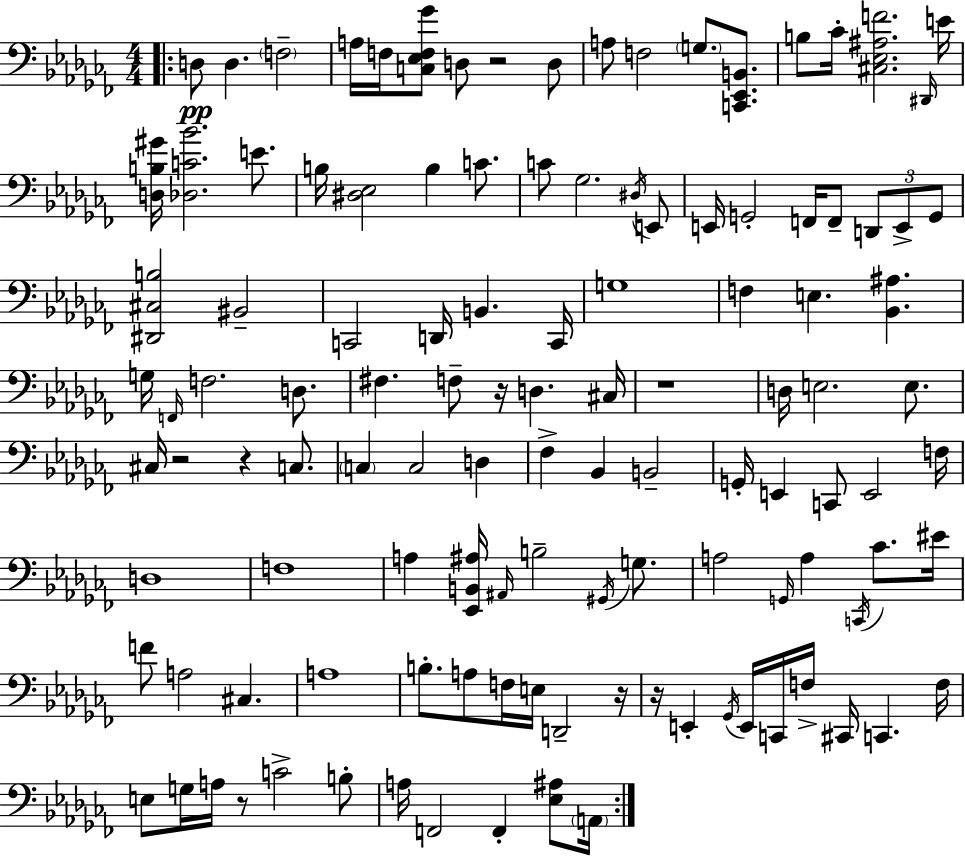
D3/e D3/q. F3/h A3/s F3/s [C3,Eb3,F3,Gb4]/e D3/e R/h D3/e A3/e F3/h G3/e. [C2,Eb2,B2]/e. B3/e Cb4/s [C#3,Eb3,A#3,F4]/h. {D#2/s} E4/s [D3,B3,G#4]/s [Db3,C4,Bb4]/h. E4/e. B3/s [D#3,Eb3]/h B3/q C4/e. C4/e Gb3/h. {D#3/s} E2/e E2/s G2/h F2/s F2/e 3(D2/e E2/e G2/e) [D#2,C#3,B3]/h B#2/h C2/h D2/s B2/q. C2/s G3/w F3/q E3/q. [Bb2,A#3]/q. G3/s {F2/s} F3/h. D3/e. F#3/q. F3/e R/s D3/q. C#3/s R/w D3/s E3/h. E3/e. C#3/s R/h R/q C3/e. C3/q C3/h D3/q Fb3/q Bb2/q B2/h G2/s E2/q C2/e E2/h F3/s D3/w F3/w A3/q [Eb2,B2,A#3]/s {A#2/s} B3/h {G#2/s} G3/e. A3/h {G2/s} A3/q {C2/s} Cb4/e. E#4/s F4/e A3/h C#3/q. A3/w B3/e. A3/e F3/s E3/s D2/h R/s R/s E2/q {Gb2/s} E2/s C2/s F3/s C#2/s C2/q. F3/s E3/e G3/s A3/s R/e C4/h B3/e A3/s F2/h F2/q [Eb3,A#3]/e A2/s